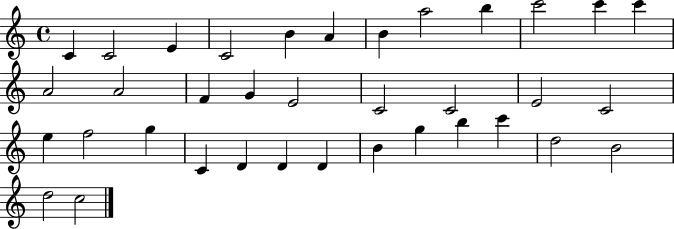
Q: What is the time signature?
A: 4/4